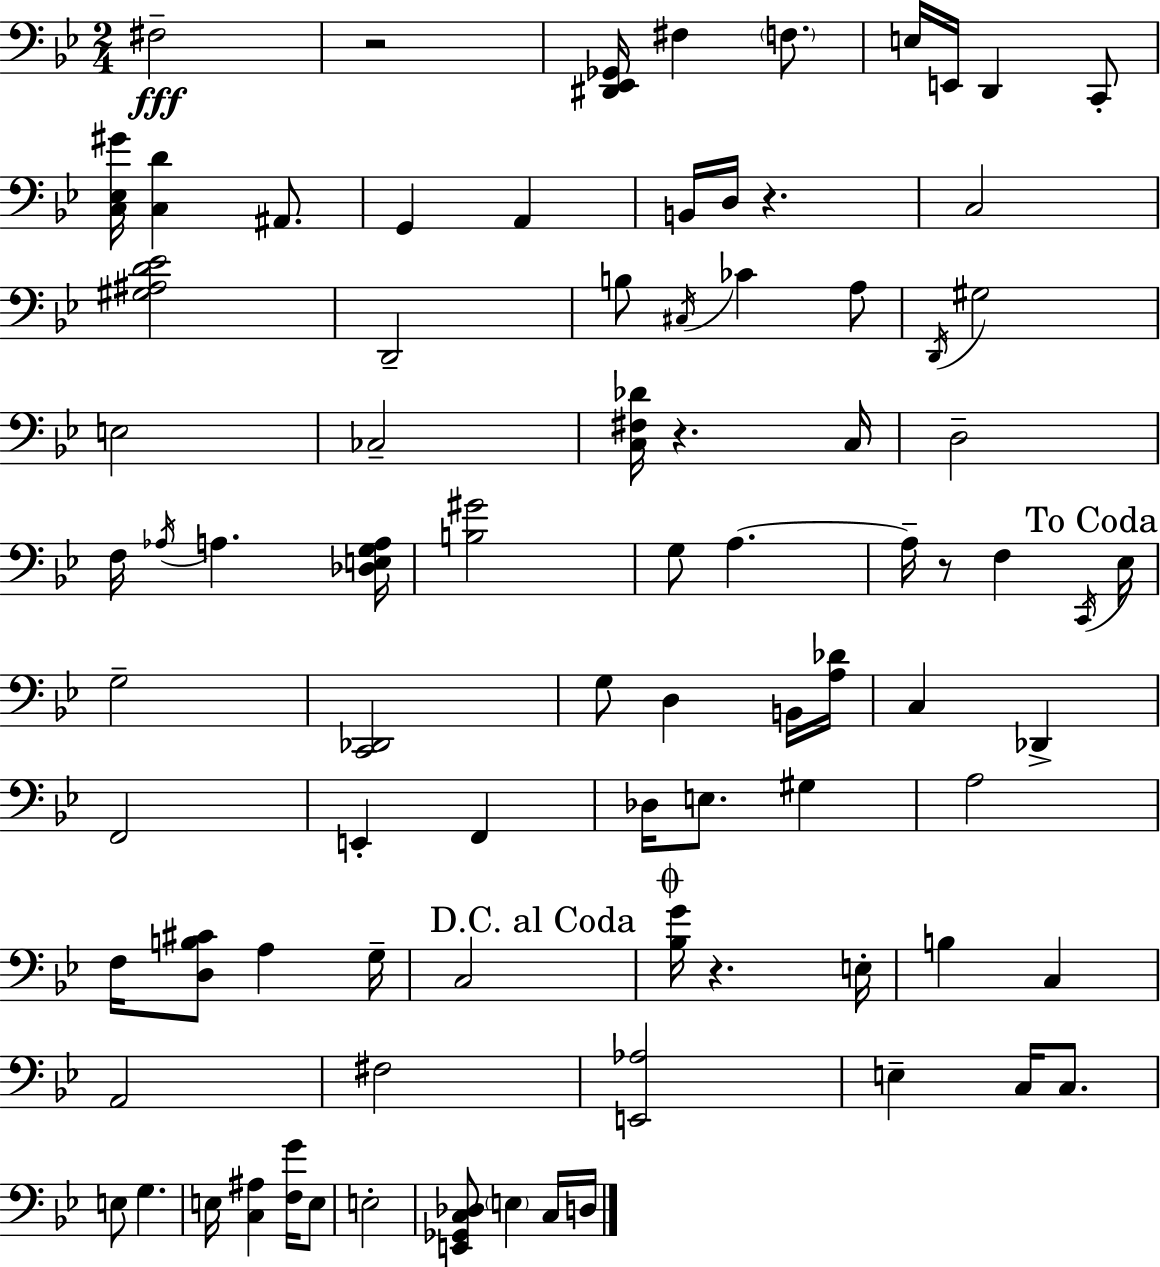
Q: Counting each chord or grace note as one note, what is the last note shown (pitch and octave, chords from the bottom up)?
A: D3